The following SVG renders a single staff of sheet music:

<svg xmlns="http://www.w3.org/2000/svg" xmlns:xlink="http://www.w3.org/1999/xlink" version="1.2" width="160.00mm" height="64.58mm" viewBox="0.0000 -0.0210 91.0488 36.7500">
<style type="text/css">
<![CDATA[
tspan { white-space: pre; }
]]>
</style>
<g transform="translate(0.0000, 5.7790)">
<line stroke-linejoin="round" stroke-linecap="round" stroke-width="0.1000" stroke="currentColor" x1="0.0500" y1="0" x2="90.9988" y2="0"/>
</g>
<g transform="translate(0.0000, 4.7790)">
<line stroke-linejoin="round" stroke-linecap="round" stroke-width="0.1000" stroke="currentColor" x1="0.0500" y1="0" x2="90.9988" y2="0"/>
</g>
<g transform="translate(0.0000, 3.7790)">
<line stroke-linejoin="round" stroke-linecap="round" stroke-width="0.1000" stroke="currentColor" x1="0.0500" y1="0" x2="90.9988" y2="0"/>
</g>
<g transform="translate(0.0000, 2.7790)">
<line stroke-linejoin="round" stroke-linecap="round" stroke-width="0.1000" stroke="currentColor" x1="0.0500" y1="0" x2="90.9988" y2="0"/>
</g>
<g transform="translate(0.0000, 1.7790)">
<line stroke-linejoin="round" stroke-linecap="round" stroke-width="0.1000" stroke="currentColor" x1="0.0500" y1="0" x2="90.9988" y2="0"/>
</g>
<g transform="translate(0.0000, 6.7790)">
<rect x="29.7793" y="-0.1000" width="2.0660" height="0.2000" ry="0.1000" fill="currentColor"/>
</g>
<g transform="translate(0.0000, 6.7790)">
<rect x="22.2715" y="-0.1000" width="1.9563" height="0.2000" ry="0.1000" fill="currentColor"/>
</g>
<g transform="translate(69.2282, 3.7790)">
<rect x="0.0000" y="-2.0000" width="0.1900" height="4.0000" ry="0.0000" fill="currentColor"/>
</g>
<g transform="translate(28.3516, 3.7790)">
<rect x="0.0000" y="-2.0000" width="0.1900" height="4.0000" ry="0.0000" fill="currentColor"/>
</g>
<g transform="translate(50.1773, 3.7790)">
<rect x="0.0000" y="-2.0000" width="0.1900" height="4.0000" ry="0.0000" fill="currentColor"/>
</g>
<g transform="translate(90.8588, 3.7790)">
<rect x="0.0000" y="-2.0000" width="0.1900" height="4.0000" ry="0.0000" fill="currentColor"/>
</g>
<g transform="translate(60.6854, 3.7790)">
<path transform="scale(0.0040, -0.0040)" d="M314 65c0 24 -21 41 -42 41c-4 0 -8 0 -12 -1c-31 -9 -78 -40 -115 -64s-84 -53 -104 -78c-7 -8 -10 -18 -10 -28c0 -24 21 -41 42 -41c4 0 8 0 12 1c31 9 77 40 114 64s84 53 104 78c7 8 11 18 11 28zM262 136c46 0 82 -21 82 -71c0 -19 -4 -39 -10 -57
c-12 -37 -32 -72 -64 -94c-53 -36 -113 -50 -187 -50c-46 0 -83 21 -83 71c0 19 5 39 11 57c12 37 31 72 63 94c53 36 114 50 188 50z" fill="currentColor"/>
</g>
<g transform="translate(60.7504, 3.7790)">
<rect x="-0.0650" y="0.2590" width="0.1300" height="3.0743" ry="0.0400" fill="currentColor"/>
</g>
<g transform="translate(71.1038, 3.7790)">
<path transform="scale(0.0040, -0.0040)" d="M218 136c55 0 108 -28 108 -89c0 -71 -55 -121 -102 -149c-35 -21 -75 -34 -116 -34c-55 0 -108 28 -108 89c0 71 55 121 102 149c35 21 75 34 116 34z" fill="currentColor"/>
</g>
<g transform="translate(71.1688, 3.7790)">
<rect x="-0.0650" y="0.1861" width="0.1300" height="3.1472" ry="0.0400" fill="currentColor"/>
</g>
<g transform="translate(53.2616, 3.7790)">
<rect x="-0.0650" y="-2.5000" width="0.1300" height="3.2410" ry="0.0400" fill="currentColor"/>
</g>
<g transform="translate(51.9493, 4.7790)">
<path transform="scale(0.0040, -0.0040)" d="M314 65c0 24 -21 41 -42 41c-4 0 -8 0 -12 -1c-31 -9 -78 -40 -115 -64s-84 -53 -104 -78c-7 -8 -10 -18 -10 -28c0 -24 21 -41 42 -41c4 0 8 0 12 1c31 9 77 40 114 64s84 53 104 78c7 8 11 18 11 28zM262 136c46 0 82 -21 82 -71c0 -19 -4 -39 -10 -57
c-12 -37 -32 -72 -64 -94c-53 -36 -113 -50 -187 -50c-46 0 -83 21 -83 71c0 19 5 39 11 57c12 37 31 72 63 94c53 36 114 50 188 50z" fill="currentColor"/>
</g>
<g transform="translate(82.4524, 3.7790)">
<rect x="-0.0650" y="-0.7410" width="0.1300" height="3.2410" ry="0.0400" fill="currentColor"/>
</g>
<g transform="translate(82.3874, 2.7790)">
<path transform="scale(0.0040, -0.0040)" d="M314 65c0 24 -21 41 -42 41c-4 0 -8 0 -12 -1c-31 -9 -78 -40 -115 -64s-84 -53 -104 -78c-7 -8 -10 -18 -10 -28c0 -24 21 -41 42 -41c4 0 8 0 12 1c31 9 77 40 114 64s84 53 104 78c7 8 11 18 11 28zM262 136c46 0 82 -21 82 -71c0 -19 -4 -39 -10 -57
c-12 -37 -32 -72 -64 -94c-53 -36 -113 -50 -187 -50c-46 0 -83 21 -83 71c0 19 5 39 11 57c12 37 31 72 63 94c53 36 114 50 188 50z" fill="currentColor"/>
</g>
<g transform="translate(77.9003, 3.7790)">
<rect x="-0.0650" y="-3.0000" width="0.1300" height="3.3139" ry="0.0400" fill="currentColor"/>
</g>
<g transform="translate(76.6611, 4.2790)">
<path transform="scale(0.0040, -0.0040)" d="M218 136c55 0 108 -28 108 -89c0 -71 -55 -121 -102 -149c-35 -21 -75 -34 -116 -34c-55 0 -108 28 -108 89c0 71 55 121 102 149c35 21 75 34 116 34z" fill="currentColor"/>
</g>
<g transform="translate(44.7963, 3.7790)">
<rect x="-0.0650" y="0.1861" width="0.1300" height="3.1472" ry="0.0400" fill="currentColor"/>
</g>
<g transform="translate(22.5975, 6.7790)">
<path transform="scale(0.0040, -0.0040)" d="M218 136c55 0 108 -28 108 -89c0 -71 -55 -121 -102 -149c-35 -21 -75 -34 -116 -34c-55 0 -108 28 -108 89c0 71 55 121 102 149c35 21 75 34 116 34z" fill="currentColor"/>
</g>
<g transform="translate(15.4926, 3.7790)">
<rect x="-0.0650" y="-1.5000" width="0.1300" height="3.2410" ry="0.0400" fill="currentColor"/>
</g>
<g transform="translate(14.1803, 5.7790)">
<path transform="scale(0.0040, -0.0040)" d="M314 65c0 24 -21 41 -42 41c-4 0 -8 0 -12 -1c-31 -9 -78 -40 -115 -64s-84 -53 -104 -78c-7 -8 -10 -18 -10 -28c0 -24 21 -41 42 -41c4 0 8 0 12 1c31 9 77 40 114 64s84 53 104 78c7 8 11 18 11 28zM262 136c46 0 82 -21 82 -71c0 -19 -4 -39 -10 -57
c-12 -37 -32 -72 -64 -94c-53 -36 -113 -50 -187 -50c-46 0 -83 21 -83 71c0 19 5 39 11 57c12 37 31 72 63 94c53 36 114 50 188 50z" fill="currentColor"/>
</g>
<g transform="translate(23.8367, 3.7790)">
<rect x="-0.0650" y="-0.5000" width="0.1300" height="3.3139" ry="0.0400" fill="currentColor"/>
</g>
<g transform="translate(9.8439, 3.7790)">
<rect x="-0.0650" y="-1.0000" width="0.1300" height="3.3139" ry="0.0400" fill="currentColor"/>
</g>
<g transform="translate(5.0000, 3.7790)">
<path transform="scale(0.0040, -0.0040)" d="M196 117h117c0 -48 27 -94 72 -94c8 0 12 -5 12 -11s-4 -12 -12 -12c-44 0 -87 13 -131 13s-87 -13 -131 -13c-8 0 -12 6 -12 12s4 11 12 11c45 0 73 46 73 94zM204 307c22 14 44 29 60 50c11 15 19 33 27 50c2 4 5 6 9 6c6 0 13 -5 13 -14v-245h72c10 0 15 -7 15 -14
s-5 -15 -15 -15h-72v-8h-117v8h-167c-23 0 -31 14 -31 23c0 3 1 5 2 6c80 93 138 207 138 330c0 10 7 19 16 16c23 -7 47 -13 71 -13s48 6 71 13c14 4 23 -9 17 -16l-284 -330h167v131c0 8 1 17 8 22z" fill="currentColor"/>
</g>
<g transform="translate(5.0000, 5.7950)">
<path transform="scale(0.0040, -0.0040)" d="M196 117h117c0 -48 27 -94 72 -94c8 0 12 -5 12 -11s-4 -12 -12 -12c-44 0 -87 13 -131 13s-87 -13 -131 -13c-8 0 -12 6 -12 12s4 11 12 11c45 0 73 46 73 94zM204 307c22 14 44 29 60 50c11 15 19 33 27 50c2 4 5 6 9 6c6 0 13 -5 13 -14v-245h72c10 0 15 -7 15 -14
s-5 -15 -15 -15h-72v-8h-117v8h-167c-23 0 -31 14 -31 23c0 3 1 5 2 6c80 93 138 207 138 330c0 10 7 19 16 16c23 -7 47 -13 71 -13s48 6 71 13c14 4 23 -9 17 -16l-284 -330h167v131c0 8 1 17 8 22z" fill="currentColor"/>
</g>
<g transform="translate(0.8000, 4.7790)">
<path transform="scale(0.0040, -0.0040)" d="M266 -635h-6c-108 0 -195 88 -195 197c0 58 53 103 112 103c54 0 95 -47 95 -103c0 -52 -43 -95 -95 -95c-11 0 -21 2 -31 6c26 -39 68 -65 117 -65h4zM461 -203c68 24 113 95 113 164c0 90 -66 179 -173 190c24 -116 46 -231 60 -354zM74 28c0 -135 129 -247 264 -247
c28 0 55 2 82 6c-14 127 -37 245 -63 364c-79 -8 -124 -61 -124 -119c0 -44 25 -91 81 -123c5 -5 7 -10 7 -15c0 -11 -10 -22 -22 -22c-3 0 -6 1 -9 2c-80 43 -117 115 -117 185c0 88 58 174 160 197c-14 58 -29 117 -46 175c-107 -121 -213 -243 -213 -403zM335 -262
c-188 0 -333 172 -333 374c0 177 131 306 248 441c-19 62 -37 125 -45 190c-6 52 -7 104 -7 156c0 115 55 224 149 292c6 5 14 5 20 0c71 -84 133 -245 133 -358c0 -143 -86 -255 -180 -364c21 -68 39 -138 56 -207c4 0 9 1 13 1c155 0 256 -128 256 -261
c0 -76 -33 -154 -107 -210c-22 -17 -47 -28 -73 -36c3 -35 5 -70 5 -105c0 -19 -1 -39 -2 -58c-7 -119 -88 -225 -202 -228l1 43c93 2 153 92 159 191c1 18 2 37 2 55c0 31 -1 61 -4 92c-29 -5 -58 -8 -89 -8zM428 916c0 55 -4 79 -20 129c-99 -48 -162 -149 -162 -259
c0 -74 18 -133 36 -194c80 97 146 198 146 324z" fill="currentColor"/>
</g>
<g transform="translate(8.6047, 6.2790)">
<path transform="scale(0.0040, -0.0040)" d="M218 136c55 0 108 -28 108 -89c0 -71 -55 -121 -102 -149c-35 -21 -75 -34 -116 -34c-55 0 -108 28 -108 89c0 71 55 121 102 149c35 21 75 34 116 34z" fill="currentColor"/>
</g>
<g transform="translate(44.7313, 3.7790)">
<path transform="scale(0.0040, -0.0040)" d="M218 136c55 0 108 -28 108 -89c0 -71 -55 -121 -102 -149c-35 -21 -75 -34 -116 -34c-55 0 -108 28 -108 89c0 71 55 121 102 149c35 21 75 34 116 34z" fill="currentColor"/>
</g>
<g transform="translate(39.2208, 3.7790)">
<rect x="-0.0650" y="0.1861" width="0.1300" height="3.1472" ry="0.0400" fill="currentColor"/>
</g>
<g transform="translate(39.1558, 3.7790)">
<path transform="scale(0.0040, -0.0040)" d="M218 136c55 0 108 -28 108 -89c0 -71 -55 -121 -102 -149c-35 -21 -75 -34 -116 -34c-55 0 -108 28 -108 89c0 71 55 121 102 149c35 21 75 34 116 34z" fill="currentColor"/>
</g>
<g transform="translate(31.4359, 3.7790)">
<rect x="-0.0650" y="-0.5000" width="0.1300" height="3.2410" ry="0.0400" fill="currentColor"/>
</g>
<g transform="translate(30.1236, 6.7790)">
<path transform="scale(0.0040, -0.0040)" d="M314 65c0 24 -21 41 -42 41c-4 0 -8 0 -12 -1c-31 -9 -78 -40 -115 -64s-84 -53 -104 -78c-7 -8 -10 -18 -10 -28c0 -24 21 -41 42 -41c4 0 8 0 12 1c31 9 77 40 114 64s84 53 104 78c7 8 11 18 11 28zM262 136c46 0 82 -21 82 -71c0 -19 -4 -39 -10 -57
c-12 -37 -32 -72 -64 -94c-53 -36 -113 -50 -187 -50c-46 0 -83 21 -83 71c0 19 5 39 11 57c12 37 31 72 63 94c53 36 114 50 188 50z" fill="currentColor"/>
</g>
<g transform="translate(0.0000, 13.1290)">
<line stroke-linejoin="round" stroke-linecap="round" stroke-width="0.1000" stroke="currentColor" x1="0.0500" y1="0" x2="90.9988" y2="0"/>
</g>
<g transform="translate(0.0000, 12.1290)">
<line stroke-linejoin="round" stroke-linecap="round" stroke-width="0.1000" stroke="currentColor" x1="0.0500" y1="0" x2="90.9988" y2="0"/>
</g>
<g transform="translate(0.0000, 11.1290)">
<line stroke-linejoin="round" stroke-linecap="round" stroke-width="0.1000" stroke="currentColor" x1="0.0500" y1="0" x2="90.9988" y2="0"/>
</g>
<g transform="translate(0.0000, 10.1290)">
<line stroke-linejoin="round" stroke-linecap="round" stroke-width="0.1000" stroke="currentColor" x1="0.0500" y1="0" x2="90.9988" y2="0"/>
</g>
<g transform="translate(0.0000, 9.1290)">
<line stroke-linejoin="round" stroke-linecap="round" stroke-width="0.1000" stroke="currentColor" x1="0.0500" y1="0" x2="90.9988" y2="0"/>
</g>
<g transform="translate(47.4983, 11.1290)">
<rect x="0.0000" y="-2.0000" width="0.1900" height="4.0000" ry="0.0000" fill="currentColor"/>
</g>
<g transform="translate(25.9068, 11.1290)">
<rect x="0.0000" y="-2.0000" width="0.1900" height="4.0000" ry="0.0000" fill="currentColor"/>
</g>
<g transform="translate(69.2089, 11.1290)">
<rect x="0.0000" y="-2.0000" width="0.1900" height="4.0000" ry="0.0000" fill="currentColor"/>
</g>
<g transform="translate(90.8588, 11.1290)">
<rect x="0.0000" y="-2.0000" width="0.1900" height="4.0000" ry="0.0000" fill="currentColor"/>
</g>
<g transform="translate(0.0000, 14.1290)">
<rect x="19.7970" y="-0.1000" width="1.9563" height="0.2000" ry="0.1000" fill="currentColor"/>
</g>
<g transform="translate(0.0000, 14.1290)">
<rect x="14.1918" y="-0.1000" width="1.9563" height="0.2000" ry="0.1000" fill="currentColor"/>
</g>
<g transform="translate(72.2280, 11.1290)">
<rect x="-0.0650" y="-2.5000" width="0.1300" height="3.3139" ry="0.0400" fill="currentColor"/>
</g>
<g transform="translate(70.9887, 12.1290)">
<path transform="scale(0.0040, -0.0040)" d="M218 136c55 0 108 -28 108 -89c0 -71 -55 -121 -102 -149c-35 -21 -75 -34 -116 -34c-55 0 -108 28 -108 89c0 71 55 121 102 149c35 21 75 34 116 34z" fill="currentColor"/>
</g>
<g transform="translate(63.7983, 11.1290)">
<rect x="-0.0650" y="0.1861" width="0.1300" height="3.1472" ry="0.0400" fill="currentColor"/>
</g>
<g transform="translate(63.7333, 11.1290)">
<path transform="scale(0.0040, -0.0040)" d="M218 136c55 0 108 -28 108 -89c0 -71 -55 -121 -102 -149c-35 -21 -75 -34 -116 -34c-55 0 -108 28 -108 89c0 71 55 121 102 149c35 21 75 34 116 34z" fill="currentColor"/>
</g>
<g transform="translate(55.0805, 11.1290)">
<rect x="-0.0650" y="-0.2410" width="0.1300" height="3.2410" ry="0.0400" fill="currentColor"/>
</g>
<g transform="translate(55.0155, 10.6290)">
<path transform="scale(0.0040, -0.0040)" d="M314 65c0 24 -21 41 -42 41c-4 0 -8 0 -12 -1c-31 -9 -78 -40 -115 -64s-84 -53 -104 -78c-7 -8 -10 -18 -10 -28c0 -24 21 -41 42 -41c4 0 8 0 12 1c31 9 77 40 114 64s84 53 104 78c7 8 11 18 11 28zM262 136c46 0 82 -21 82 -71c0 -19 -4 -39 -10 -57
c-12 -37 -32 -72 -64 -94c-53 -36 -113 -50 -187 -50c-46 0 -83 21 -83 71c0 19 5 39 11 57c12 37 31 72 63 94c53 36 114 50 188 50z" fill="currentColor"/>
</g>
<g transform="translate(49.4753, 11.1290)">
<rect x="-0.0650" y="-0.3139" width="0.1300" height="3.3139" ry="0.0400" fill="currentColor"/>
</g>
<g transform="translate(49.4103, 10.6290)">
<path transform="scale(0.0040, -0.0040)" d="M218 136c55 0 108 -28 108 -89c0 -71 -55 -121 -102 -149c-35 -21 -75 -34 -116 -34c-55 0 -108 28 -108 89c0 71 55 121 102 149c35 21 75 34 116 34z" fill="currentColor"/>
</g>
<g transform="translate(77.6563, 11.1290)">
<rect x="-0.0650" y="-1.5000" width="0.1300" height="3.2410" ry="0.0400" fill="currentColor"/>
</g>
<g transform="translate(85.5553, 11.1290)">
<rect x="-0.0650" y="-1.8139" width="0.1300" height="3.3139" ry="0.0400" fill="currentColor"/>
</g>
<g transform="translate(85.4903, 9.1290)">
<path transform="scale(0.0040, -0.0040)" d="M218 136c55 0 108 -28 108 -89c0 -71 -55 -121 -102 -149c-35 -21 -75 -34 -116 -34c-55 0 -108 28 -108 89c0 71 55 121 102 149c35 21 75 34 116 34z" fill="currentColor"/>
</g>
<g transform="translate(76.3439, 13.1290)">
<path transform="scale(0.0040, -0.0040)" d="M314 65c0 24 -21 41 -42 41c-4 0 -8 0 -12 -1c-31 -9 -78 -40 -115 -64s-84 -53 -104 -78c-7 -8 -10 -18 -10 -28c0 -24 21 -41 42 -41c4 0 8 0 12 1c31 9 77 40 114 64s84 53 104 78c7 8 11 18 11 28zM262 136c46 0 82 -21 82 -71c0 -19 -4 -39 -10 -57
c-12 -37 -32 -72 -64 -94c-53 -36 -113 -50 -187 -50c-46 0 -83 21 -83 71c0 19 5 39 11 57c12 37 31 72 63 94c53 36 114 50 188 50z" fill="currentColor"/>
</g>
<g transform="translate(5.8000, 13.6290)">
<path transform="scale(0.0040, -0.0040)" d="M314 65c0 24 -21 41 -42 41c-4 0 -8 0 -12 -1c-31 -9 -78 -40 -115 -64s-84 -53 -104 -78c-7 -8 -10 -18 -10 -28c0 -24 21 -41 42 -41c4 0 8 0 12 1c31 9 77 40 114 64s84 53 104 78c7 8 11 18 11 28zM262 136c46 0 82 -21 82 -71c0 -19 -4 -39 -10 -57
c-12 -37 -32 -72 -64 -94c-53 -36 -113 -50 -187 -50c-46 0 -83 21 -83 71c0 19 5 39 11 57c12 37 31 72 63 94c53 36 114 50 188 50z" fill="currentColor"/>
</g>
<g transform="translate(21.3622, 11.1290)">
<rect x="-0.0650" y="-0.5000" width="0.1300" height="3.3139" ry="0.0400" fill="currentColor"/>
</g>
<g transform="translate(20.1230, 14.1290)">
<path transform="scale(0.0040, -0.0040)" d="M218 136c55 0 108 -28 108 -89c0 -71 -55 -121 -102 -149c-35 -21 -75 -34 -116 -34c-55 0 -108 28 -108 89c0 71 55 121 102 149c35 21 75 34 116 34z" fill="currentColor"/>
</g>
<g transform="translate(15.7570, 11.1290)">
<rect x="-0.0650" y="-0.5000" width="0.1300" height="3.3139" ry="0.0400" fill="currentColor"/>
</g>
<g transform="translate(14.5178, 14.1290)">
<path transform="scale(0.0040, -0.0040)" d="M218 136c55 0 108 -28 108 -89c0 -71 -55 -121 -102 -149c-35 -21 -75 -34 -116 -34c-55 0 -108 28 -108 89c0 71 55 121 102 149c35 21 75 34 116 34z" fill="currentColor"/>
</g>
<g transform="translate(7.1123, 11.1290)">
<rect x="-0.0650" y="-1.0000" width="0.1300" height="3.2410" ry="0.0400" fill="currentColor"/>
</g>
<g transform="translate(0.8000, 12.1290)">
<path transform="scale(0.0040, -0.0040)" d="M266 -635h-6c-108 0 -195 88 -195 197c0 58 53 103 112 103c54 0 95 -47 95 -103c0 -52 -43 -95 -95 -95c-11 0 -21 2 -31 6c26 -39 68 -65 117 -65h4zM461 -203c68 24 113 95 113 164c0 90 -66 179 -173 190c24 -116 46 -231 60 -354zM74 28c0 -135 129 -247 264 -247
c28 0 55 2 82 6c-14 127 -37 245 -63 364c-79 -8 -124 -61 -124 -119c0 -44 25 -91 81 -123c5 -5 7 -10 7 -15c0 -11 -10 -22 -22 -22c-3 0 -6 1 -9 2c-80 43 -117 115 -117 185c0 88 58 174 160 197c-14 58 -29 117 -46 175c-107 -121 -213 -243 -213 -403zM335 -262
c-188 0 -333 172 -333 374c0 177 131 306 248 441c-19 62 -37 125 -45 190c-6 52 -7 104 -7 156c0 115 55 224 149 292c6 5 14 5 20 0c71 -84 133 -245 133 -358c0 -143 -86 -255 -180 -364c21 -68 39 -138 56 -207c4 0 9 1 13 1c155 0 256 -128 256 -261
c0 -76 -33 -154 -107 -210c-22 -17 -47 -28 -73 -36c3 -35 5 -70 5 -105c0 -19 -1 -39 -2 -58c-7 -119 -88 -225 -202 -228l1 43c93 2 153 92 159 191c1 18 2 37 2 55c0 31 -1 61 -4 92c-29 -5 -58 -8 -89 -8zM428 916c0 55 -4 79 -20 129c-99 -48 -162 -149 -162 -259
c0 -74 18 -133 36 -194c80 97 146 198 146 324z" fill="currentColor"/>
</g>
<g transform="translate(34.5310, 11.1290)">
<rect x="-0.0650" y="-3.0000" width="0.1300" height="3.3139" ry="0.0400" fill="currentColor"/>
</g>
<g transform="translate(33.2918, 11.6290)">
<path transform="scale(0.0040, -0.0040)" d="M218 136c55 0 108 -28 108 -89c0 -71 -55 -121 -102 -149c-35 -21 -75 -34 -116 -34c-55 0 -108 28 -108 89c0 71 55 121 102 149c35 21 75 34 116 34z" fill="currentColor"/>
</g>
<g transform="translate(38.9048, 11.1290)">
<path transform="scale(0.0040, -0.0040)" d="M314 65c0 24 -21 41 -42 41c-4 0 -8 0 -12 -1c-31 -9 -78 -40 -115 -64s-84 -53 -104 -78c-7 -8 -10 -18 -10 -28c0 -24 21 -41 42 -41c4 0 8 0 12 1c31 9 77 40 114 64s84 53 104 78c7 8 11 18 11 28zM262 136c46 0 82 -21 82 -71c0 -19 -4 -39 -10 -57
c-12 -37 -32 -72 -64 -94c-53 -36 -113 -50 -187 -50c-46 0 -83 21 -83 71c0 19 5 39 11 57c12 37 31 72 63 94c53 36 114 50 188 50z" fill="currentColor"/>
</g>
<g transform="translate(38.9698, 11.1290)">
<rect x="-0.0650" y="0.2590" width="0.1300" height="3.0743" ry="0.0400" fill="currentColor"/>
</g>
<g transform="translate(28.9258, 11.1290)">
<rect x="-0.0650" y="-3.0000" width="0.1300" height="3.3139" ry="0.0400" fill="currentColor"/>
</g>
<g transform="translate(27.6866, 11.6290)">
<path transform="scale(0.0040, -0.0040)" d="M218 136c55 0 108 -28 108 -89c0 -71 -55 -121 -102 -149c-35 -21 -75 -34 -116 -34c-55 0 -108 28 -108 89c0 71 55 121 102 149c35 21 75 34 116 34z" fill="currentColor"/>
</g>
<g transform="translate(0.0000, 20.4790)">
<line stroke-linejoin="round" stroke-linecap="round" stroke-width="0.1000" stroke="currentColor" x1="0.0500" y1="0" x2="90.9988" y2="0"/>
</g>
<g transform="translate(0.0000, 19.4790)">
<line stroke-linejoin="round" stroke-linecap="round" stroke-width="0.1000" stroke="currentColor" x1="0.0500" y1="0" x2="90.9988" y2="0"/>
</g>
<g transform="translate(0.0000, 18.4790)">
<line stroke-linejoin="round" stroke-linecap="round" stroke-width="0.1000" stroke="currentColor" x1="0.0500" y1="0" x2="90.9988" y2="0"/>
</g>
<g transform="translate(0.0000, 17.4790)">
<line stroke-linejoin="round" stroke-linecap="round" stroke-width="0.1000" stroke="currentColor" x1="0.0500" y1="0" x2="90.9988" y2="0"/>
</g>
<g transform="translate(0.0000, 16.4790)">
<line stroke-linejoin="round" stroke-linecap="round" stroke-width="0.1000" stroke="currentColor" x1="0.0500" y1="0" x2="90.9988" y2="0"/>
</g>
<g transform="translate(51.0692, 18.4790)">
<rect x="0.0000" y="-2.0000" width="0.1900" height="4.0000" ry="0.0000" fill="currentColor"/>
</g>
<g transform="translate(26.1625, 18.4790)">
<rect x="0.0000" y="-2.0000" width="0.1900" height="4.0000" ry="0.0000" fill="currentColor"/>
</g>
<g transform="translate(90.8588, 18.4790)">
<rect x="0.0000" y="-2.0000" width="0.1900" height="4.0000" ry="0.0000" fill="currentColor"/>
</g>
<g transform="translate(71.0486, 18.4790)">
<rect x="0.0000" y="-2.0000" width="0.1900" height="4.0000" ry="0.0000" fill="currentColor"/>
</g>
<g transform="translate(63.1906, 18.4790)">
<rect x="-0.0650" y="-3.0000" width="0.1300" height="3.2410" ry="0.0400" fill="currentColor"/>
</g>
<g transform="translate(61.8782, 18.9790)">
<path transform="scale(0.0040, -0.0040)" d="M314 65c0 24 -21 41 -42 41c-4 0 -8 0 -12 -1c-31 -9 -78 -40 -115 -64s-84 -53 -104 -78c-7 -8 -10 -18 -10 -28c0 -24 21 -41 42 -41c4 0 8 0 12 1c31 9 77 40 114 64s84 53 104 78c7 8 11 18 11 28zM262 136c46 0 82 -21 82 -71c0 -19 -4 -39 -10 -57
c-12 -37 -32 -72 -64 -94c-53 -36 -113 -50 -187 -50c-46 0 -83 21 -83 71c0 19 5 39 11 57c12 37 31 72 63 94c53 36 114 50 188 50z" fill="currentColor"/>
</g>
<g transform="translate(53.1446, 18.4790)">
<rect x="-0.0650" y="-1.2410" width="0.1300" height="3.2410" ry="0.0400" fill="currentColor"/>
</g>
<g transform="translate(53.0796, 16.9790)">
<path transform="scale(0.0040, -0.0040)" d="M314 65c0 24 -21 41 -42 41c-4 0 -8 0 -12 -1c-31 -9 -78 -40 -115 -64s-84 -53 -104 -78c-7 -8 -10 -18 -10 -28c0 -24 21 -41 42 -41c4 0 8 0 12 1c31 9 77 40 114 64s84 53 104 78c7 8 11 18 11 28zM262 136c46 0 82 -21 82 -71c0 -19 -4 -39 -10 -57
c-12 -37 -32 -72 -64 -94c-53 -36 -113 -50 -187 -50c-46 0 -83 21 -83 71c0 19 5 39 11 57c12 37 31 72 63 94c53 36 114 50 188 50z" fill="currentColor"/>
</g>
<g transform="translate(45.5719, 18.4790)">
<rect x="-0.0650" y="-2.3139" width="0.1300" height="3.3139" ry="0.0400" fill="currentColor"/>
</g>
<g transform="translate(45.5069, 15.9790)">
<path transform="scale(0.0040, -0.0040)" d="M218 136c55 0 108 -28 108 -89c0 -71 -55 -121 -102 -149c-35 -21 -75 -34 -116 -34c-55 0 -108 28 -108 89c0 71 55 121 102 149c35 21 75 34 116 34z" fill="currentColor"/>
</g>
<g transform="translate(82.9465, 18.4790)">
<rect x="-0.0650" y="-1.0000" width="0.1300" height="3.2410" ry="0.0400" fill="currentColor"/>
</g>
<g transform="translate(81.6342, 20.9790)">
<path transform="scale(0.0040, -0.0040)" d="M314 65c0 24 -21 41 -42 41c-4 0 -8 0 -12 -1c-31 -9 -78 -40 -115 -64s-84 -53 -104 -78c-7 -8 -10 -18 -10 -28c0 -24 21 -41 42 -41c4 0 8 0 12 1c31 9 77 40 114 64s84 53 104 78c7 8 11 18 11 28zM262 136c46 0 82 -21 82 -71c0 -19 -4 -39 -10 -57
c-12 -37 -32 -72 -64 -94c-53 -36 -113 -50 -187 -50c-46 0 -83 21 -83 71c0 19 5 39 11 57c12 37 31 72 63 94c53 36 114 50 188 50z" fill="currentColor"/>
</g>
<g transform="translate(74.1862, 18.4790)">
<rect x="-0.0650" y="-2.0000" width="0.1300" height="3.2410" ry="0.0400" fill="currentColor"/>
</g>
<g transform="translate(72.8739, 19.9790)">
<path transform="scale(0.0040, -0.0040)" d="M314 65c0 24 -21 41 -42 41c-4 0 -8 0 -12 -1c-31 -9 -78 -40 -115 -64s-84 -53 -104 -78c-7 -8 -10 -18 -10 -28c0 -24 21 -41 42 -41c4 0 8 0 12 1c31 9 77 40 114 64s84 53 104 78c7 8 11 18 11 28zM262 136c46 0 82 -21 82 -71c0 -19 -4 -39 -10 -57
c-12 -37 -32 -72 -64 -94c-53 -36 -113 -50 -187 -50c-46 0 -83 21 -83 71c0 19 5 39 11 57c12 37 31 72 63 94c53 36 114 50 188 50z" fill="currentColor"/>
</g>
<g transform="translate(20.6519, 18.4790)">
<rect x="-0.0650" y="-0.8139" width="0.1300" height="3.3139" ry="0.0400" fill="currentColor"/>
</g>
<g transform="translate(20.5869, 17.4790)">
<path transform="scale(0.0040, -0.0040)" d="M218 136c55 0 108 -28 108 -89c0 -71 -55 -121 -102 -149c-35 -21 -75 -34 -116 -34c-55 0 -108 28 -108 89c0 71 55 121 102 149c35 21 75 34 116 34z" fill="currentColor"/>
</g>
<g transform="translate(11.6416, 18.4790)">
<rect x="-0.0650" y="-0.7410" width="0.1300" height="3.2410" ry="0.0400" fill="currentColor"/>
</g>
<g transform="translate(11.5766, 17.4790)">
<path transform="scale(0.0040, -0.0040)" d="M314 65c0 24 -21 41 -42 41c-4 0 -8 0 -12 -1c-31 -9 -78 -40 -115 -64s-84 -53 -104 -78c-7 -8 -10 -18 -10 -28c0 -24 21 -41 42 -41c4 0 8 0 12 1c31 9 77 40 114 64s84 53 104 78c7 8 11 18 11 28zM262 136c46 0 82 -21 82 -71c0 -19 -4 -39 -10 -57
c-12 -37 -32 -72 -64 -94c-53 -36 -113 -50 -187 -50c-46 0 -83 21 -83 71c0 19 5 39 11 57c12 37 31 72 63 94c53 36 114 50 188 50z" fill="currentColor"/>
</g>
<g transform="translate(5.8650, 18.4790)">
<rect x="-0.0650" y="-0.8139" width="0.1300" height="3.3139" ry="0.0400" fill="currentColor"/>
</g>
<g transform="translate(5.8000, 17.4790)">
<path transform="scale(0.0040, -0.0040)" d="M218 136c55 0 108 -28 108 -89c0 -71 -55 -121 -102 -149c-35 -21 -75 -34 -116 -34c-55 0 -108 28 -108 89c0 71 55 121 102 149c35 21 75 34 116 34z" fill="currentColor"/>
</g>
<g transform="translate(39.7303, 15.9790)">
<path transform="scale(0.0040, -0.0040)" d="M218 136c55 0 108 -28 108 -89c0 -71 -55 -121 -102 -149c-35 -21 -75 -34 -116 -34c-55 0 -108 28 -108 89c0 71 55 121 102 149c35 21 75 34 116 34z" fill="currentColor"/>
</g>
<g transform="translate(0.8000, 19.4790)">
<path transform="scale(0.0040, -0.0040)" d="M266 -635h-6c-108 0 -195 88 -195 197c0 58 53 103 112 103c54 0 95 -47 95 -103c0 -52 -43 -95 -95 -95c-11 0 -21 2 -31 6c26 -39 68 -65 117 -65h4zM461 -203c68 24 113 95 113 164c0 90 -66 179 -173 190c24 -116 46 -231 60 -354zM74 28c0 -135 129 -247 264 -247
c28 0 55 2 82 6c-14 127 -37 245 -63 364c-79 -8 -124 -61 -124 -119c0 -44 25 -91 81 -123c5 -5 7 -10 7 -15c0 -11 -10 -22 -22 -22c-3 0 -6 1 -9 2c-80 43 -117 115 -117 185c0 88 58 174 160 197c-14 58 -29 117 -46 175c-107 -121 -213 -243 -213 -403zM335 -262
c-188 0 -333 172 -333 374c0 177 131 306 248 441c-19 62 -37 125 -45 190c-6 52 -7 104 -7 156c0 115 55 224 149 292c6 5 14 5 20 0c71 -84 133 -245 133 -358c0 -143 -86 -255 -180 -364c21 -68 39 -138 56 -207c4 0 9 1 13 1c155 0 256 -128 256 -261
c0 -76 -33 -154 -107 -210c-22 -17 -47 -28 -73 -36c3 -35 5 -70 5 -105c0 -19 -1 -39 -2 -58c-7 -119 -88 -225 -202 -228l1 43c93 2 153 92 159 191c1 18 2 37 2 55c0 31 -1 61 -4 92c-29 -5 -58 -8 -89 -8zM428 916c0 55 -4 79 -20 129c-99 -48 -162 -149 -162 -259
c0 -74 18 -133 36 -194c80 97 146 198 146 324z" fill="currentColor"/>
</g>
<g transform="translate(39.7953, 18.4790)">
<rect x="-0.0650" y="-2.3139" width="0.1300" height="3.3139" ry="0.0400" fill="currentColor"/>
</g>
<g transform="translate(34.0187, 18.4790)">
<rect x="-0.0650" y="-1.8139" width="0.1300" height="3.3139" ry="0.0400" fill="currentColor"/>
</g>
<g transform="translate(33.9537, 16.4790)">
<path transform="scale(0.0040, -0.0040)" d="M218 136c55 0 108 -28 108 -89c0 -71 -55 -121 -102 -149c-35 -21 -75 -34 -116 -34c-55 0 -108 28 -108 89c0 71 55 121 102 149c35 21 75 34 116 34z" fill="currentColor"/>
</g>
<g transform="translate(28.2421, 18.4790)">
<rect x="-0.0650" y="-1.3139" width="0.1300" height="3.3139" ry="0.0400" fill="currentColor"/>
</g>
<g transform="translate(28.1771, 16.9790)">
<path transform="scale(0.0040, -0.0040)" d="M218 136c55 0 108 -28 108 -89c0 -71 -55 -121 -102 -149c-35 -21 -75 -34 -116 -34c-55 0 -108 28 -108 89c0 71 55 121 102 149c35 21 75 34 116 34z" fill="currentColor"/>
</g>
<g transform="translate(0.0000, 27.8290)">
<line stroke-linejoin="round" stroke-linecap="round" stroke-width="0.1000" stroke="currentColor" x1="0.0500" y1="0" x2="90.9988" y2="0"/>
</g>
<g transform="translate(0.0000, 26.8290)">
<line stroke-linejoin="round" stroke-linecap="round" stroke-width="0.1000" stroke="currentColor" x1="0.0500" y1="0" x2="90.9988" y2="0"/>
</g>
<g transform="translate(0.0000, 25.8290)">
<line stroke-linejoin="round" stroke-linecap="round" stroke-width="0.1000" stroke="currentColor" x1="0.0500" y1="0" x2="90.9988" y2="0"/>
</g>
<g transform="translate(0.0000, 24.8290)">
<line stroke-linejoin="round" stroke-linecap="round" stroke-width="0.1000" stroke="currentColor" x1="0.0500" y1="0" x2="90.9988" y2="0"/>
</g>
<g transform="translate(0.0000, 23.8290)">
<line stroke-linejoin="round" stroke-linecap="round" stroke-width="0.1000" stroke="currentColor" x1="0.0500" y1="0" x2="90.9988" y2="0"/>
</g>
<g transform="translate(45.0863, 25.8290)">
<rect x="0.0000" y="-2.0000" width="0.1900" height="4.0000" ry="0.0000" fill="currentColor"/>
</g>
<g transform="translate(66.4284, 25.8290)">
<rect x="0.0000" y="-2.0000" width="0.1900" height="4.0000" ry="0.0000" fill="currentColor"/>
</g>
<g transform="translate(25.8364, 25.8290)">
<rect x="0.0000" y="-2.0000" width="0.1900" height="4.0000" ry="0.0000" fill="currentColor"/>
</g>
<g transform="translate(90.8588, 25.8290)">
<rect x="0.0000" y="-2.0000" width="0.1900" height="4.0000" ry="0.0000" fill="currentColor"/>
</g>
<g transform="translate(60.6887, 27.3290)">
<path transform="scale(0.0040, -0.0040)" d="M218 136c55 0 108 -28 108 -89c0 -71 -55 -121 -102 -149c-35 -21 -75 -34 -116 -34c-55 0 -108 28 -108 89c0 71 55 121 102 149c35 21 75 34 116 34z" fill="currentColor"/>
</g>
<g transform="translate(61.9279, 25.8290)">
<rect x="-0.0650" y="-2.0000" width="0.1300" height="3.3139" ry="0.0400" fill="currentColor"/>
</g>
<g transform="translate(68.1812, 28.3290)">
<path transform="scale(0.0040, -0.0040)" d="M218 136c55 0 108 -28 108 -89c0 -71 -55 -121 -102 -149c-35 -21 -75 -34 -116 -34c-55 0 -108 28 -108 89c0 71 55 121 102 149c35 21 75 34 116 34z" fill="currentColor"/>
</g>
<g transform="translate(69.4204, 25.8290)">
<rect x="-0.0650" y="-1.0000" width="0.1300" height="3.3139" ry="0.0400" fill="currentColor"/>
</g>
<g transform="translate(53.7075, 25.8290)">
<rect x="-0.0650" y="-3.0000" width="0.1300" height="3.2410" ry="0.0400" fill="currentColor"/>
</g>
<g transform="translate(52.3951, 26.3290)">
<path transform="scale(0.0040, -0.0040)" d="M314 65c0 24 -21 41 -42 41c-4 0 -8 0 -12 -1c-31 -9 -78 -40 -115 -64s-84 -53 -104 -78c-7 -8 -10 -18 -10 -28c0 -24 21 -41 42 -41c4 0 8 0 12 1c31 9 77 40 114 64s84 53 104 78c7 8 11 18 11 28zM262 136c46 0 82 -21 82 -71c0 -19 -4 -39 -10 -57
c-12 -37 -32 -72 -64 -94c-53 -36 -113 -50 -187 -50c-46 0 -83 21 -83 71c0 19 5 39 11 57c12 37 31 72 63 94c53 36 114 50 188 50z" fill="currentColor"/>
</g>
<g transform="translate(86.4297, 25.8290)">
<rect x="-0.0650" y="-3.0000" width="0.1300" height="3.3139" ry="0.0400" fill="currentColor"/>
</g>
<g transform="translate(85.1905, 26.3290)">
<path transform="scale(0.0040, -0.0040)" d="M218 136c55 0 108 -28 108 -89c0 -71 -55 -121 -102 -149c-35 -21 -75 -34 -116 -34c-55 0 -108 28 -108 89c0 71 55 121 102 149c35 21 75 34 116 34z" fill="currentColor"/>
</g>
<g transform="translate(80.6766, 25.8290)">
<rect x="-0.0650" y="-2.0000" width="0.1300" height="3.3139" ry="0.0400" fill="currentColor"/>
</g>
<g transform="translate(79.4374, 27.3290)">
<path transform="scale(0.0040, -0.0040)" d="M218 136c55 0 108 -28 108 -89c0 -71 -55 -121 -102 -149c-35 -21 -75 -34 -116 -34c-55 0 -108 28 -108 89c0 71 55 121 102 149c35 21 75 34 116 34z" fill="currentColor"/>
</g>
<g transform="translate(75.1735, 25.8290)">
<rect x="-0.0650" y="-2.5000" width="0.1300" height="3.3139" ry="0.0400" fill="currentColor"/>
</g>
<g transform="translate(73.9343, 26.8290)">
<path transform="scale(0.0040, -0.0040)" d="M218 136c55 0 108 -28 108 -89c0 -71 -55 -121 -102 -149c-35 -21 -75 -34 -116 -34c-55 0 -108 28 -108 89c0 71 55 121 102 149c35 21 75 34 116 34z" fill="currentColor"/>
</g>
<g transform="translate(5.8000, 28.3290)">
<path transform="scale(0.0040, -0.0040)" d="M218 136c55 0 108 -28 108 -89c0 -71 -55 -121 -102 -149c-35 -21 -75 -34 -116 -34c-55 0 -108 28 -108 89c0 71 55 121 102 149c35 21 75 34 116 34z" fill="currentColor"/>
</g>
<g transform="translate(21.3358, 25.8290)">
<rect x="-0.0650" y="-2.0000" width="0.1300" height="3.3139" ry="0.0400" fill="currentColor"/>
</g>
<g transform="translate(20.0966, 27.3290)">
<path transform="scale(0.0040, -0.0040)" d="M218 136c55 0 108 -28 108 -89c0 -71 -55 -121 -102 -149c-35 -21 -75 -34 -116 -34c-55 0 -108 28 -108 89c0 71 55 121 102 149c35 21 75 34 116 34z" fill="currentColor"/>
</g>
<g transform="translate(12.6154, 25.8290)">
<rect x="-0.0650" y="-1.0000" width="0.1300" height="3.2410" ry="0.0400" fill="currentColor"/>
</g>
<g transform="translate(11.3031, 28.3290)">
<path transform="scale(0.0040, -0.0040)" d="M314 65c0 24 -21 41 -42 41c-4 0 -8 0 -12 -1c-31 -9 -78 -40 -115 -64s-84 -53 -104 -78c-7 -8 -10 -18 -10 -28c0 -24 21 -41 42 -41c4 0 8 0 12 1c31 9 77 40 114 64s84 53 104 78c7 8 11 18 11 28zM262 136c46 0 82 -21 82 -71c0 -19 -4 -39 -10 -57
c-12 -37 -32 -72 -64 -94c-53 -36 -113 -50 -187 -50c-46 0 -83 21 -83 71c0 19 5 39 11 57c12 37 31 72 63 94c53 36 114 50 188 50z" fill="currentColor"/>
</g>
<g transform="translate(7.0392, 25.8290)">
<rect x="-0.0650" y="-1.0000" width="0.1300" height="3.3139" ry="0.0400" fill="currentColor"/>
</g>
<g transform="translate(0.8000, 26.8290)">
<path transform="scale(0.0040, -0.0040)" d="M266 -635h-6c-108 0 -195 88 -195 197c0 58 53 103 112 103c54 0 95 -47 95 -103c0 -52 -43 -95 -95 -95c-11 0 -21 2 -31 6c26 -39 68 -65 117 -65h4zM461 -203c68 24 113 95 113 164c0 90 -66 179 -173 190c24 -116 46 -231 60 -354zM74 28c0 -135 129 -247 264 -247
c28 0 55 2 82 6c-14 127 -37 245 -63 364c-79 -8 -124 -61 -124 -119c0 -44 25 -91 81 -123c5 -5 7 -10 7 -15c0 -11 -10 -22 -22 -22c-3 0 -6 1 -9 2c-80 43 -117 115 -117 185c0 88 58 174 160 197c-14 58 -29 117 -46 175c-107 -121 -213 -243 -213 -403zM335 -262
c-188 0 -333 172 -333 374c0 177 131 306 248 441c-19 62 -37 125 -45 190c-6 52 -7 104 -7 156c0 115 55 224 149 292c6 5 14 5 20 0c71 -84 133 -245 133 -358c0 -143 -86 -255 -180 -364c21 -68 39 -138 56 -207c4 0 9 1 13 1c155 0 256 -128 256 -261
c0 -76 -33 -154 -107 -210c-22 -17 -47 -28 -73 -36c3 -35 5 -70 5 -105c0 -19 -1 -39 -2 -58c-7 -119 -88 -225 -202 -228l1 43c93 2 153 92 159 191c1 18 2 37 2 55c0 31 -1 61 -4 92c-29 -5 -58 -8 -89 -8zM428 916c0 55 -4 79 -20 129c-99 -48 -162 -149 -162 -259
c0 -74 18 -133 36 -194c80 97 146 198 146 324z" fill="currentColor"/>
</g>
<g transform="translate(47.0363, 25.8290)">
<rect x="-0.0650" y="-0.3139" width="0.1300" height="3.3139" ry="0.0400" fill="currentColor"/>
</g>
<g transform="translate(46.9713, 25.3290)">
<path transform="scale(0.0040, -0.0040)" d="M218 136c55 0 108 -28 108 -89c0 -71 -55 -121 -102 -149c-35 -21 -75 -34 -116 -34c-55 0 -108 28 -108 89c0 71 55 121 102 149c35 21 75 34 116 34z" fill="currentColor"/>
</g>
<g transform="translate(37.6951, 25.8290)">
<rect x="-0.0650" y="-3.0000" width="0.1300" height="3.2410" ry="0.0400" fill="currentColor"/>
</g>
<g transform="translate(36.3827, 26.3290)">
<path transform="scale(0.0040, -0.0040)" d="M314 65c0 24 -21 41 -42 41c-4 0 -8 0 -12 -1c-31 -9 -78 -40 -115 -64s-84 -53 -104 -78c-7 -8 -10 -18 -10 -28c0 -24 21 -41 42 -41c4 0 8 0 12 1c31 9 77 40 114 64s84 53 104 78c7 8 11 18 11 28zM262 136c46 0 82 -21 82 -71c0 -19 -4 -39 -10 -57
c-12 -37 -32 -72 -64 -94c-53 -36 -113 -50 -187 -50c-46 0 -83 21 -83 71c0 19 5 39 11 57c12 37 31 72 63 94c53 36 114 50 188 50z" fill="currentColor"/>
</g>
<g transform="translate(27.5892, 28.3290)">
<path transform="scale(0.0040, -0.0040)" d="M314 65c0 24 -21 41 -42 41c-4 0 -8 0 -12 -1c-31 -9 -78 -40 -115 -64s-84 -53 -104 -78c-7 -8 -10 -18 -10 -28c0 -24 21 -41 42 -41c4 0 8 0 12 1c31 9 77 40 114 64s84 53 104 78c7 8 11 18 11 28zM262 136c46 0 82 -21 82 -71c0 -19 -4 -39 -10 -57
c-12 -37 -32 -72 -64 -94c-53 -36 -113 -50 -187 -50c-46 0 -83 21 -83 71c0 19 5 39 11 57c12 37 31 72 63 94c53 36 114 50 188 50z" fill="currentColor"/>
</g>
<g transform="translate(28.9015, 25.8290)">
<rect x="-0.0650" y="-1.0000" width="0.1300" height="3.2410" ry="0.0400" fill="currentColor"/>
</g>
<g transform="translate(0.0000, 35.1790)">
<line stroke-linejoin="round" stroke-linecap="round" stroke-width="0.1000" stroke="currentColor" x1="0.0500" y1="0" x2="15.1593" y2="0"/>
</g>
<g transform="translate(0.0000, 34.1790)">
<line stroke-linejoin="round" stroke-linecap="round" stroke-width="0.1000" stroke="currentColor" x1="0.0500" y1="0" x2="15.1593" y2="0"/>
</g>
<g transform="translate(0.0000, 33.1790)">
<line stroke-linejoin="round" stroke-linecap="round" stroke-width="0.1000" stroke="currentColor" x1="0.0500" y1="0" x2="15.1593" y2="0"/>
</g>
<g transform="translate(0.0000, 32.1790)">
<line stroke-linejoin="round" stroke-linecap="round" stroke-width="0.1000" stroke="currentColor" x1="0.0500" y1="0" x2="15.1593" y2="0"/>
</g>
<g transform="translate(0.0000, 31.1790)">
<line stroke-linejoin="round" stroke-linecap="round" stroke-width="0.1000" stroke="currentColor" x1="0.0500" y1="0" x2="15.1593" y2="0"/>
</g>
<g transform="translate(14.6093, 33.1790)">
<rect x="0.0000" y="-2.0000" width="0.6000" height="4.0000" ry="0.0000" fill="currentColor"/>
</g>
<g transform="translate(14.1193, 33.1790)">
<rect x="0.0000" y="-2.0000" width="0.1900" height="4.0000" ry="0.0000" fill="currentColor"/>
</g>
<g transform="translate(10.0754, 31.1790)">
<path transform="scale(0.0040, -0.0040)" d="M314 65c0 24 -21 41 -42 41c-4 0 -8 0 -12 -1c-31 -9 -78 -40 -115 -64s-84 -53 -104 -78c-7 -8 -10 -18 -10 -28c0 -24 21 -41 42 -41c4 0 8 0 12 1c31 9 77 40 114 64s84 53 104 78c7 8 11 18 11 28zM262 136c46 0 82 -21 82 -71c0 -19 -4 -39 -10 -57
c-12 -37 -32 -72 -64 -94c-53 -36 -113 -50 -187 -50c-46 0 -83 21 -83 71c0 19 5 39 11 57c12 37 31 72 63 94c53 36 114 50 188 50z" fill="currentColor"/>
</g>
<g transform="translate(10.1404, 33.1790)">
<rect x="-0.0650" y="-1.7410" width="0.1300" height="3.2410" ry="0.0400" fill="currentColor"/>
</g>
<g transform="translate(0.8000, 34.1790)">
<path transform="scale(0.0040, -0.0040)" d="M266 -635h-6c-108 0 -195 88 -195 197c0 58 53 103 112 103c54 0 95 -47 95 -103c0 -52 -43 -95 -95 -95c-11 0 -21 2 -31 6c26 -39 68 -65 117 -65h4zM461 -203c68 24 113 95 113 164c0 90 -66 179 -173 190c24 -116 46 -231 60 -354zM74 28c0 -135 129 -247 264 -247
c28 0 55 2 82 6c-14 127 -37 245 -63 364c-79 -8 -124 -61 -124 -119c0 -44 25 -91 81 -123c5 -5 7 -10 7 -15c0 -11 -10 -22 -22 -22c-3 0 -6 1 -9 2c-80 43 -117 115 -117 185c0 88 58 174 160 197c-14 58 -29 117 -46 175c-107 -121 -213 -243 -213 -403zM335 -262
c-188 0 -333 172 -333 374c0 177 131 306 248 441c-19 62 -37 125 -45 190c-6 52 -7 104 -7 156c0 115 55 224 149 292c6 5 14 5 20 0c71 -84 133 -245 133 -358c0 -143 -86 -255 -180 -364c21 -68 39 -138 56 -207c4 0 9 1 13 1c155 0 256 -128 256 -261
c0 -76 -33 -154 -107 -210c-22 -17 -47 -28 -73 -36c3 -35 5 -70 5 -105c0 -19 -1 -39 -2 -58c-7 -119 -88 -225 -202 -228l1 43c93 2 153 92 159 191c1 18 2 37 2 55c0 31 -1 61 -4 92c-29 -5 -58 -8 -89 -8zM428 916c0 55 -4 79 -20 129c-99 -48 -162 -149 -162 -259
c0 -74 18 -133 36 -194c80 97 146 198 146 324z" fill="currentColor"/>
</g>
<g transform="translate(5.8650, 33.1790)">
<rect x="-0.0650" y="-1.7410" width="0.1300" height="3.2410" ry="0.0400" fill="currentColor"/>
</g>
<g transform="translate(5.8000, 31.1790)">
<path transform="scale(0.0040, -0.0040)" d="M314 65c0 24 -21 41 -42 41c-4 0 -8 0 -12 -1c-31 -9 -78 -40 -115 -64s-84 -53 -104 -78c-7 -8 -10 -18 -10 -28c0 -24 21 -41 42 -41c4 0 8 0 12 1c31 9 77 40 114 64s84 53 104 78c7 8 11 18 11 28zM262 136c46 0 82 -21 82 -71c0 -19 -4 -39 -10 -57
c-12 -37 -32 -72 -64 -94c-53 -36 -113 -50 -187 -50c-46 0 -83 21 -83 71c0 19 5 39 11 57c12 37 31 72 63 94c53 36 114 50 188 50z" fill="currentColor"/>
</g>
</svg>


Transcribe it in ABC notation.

X:1
T:
M:4/4
L:1/8
K:C
D2 E4 C2 | C4 B2 B2 | G4 B4 | B2 A2 d4 |
D4 C2 C2 | A2 A2 B4 | c2 c4 B2 | G2 E4 f2 |
d2 d4 d2 | e2 f2 g2 g2 | e4 A4 | F4 D4 |
D2 D4 F2 | D4 A4 | c2 A4 F2 | D2 G2 F2 A2 |
f4 f4 |]